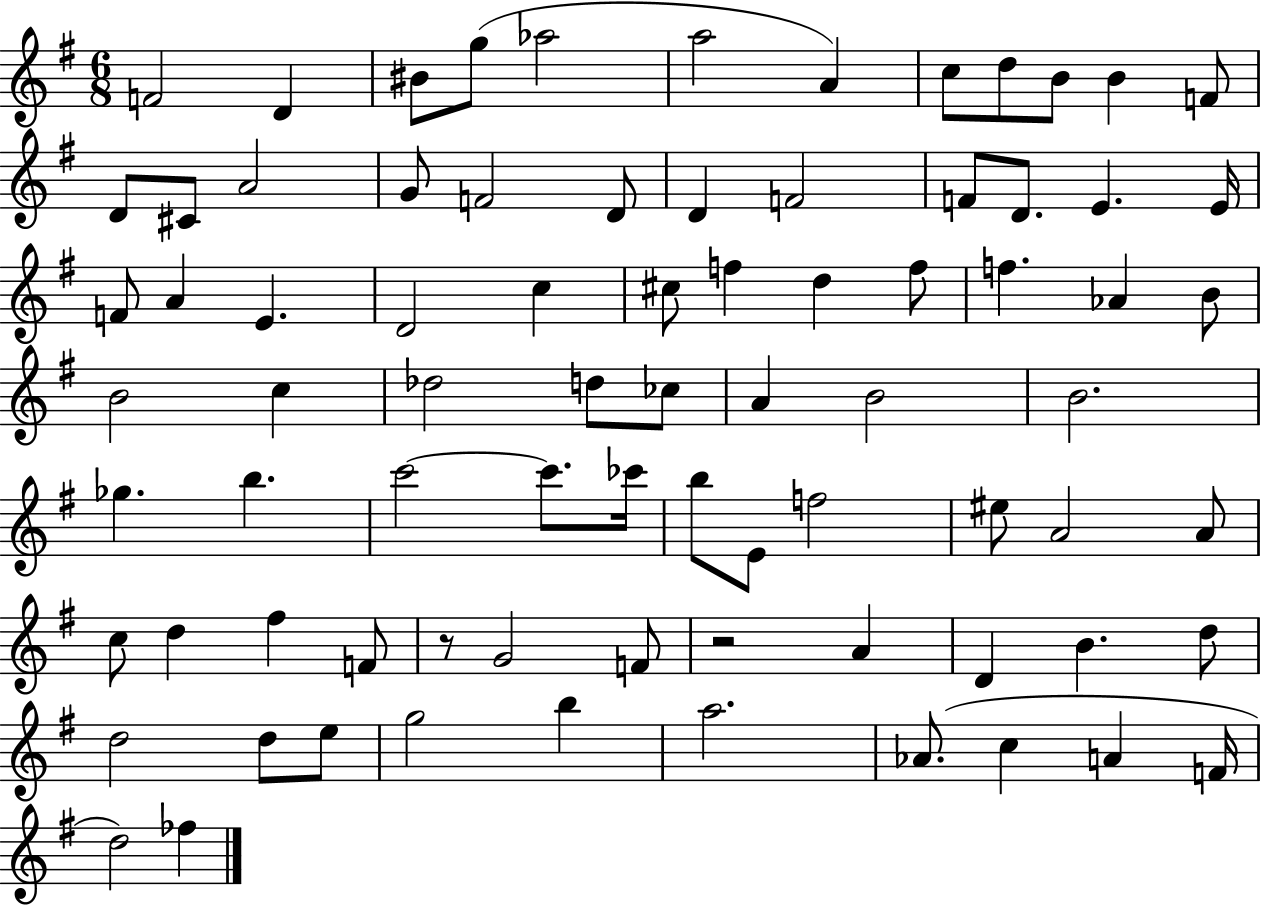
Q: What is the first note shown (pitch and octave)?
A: F4